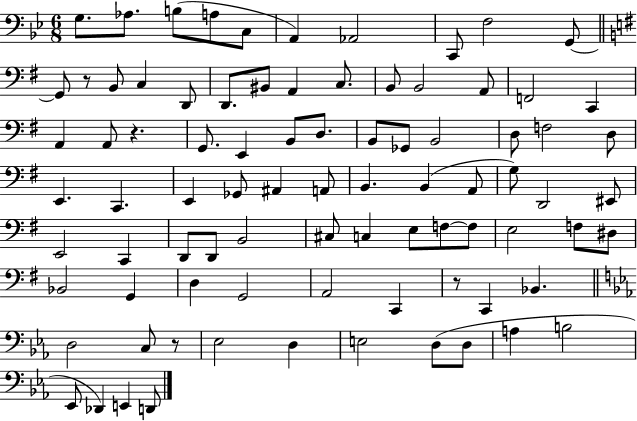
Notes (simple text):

G3/e. Ab3/e. B3/e A3/e C3/e A2/q Ab2/h C2/e F3/h G2/e G2/e R/e B2/e C3/q D2/e D2/e. B#2/e A2/q C3/e. B2/e B2/h A2/e F2/h C2/q A2/q A2/e R/q. G2/e. E2/q B2/e D3/e. B2/e Gb2/e B2/h D3/e F3/h D3/e E2/q. C2/q. E2/q Gb2/e A#2/q A2/e B2/q. B2/q A2/e G3/e D2/h E#2/e E2/h C2/q D2/e D2/e B2/h C#3/e C3/q E3/e F3/e F3/e E3/h F3/e D#3/e Bb2/h G2/q D3/q G2/h A2/h C2/q R/e C2/q Bb2/q. D3/h C3/e R/e Eb3/h D3/q E3/h D3/e D3/e A3/q B3/h Eb2/e Db2/q E2/q D2/e